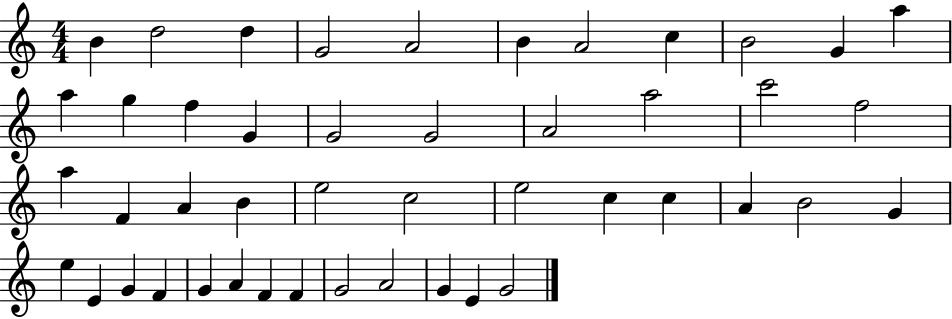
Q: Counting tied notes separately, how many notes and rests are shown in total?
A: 46